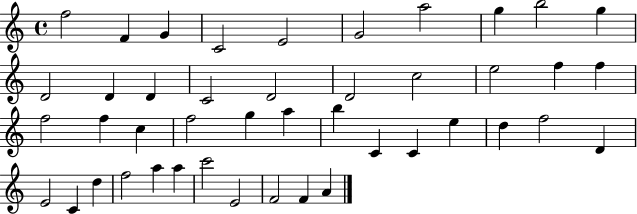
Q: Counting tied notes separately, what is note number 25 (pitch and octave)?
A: G5